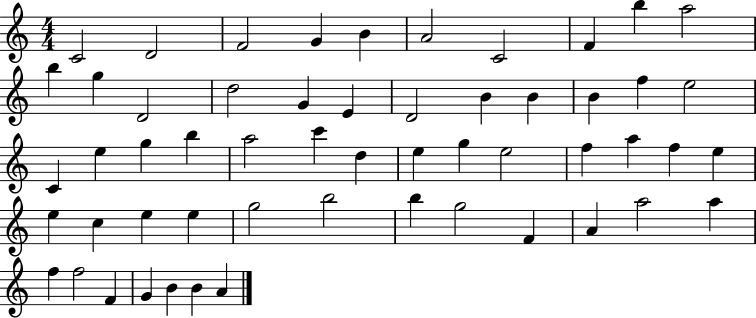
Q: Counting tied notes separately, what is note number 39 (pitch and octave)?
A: E5